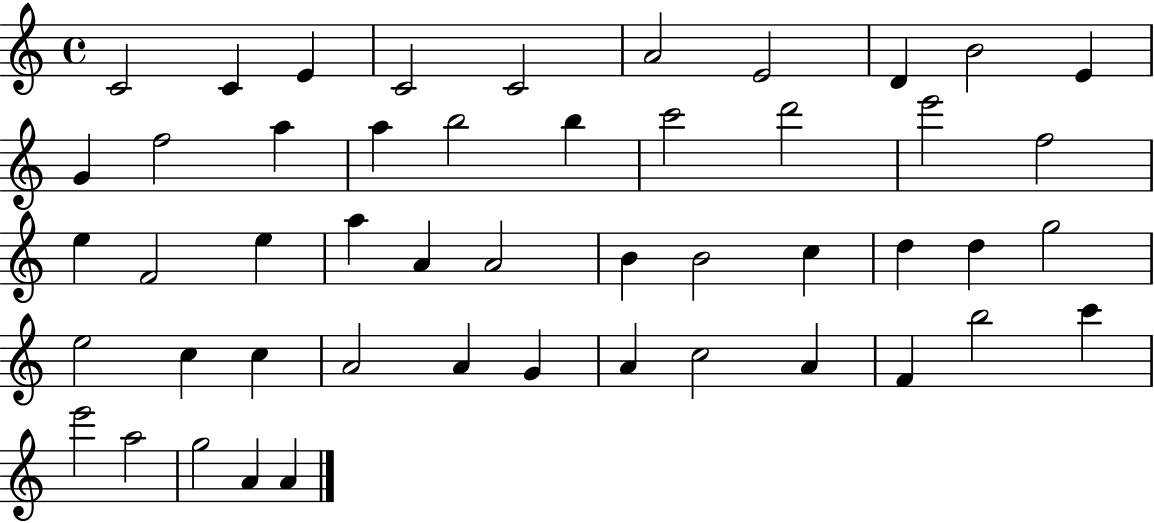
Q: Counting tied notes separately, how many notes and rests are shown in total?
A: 49